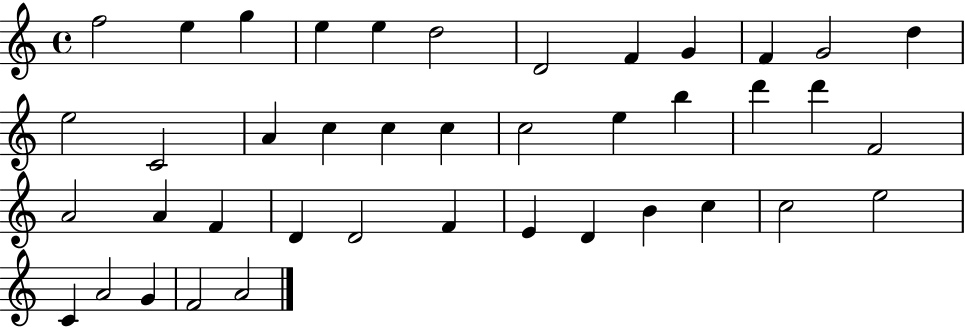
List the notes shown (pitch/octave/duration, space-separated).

F5/h E5/q G5/q E5/q E5/q D5/h D4/h F4/q G4/q F4/q G4/h D5/q E5/h C4/h A4/q C5/q C5/q C5/q C5/h E5/q B5/q D6/q D6/q F4/h A4/h A4/q F4/q D4/q D4/h F4/q E4/q D4/q B4/q C5/q C5/h E5/h C4/q A4/h G4/q F4/h A4/h